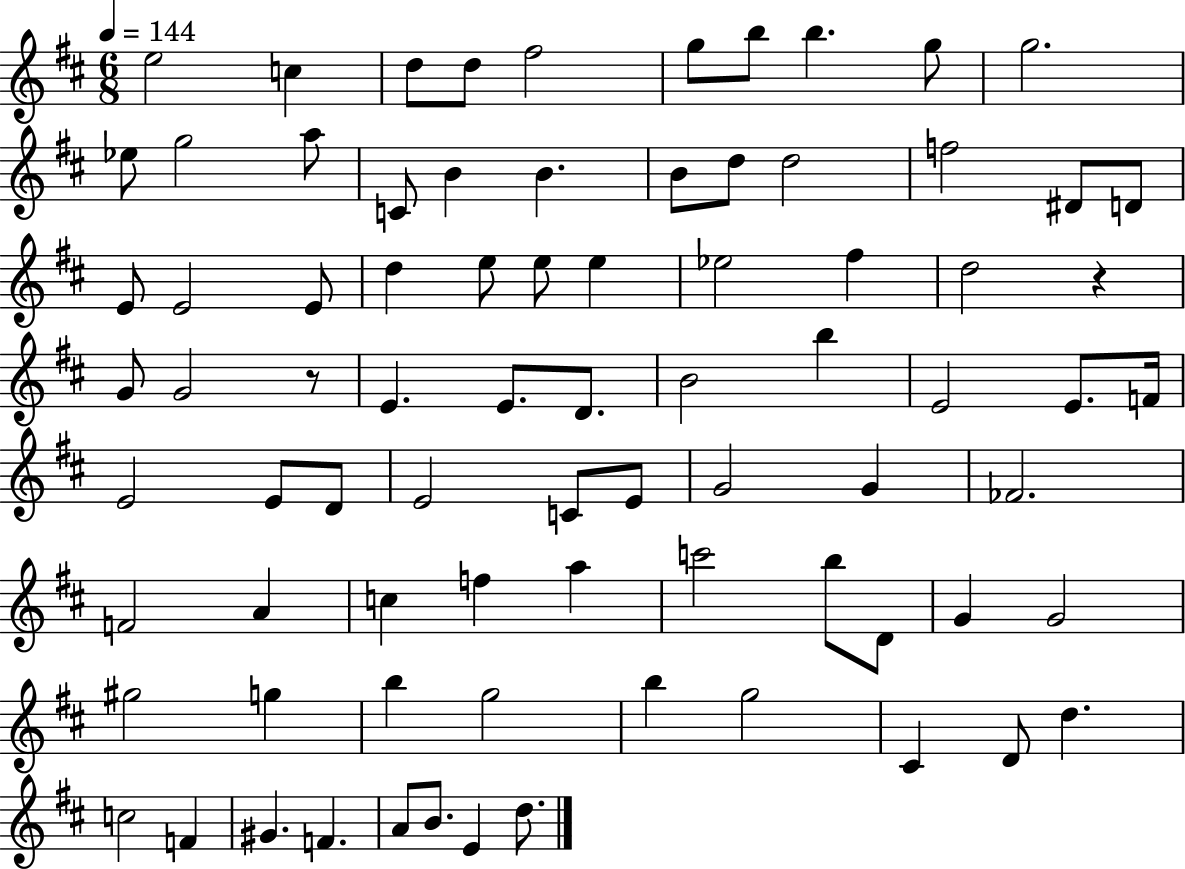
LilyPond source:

{
  \clef treble
  \numericTimeSignature
  \time 6/8
  \key d \major
  \tempo 4 = 144
  e''2 c''4 | d''8 d''8 fis''2 | g''8 b''8 b''4. g''8 | g''2. | \break ees''8 g''2 a''8 | c'8 b'4 b'4. | b'8 d''8 d''2 | f''2 dis'8 d'8 | \break e'8 e'2 e'8 | d''4 e''8 e''8 e''4 | ees''2 fis''4 | d''2 r4 | \break g'8 g'2 r8 | e'4. e'8. d'8. | b'2 b''4 | e'2 e'8. f'16 | \break e'2 e'8 d'8 | e'2 c'8 e'8 | g'2 g'4 | fes'2. | \break f'2 a'4 | c''4 f''4 a''4 | c'''2 b''8 d'8 | g'4 g'2 | \break gis''2 g''4 | b''4 g''2 | b''4 g''2 | cis'4 d'8 d''4. | \break c''2 f'4 | gis'4. f'4. | a'8 b'8. e'4 d''8. | \bar "|."
}